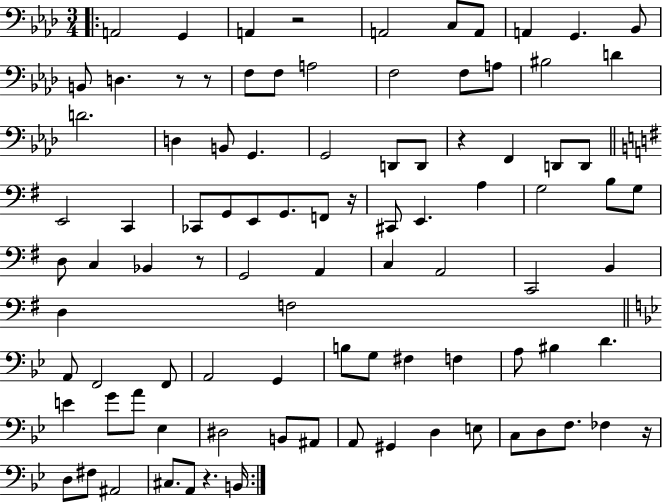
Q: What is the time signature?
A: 3/4